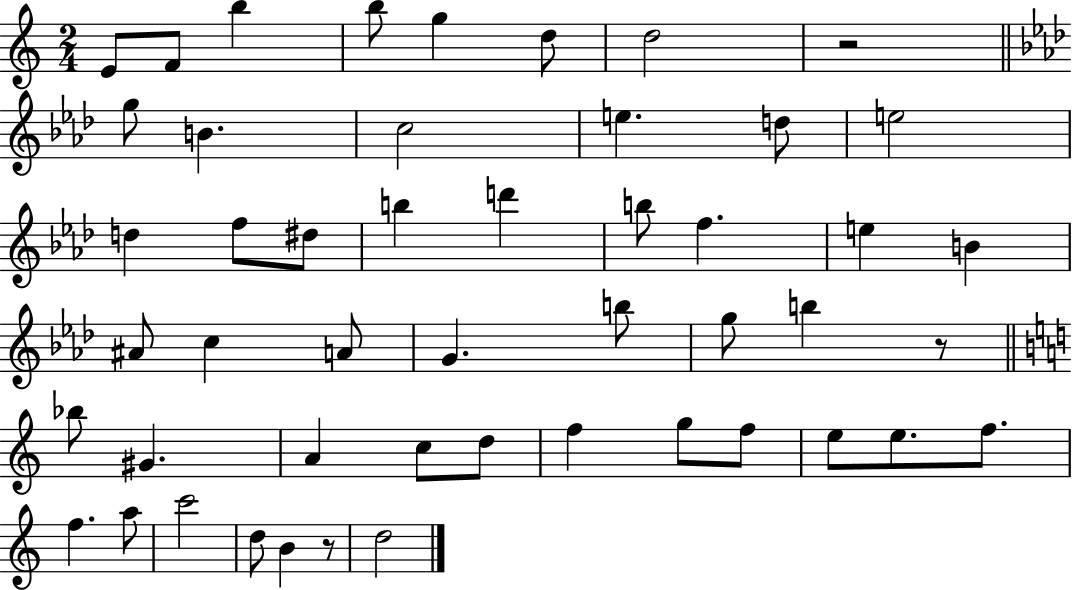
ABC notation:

X:1
T:
M:2/4
L:1/8
K:C
E F b2 | b g2 d | d4 | z4 ||
K:Ab
g =B3 | c4 | =e3 =d | =e4 |
=d2 f ^d | =b2 =d'2 | =b f3 | =e2 =B2 |
^A c2 =A | G3 =b | g =b2 z ||
K:Am
_b ^G3 | A2 c d | f2 g f | e e3/2 f3/2 |
f3 a | c'4 | d B2 z | d4 |]